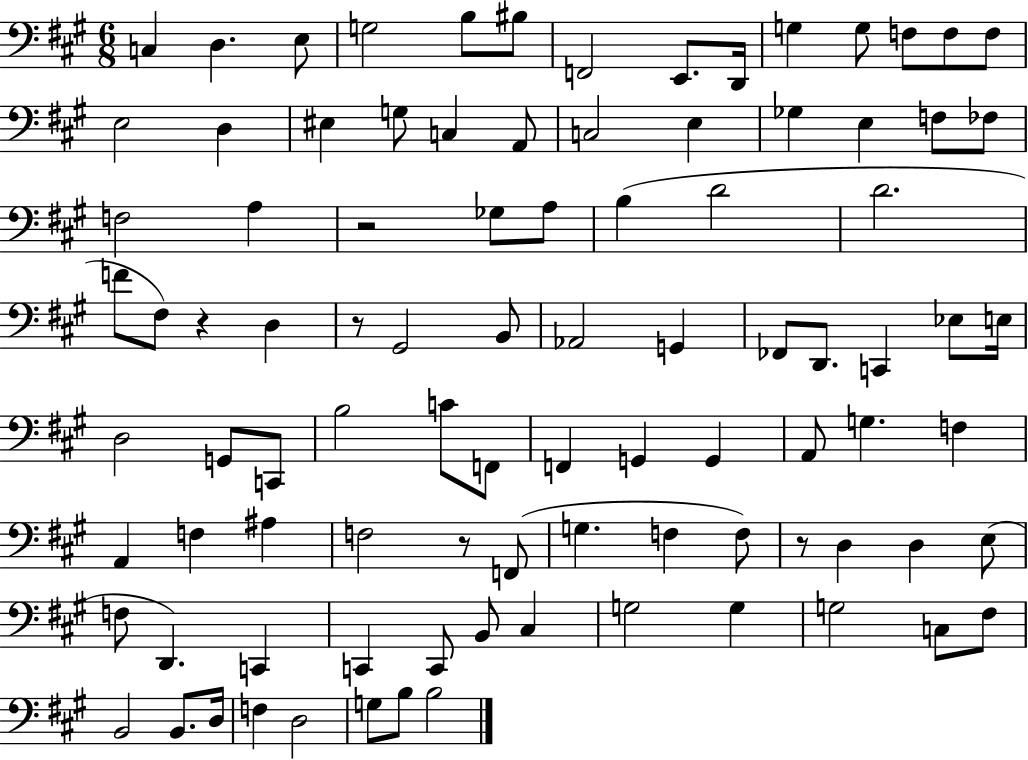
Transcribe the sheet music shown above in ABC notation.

X:1
T:
M:6/8
L:1/8
K:A clef=bass
=C,2 D,3 E, | =G,4 B, ^B, | =F,,4 E,,3/2 D,,/2 | =G,2 =G, =F, =F, =F, |
E,4 D,2 | ^E,2 =G, =C,2 A,, | =C,4 E,2 | _G,2 E,2 =F, _F, |
=F,4 A,2 | z4 _G, A, | (B,2 D4 | D6 |
=F ^F,) z2 D,2 | z G,,4 B,, | _A,,4 =G,,2 | _F,, D,,3/2 =C,,2 _E, =E,/2 |
D,4 =G,, =C,, | B,4 =C =F,, | =F,,2 =G,,2 =G,,2 | A,, =G,3 =F,2 |
A,,2 =F,2 ^A,2 | =F,4 z (=F,, | =G,3 =F,2 =F,) | z D,2 D,2 (E, |
=F, D,,3) =C,,2 | =C,,2 =C,, B,, ^C,2 | =G,4 =G,2 | =G,4 =C, F, |
B,,4 B,,3/2 D,/2 | =F,2 D,4 | =G, B, B,4 |]